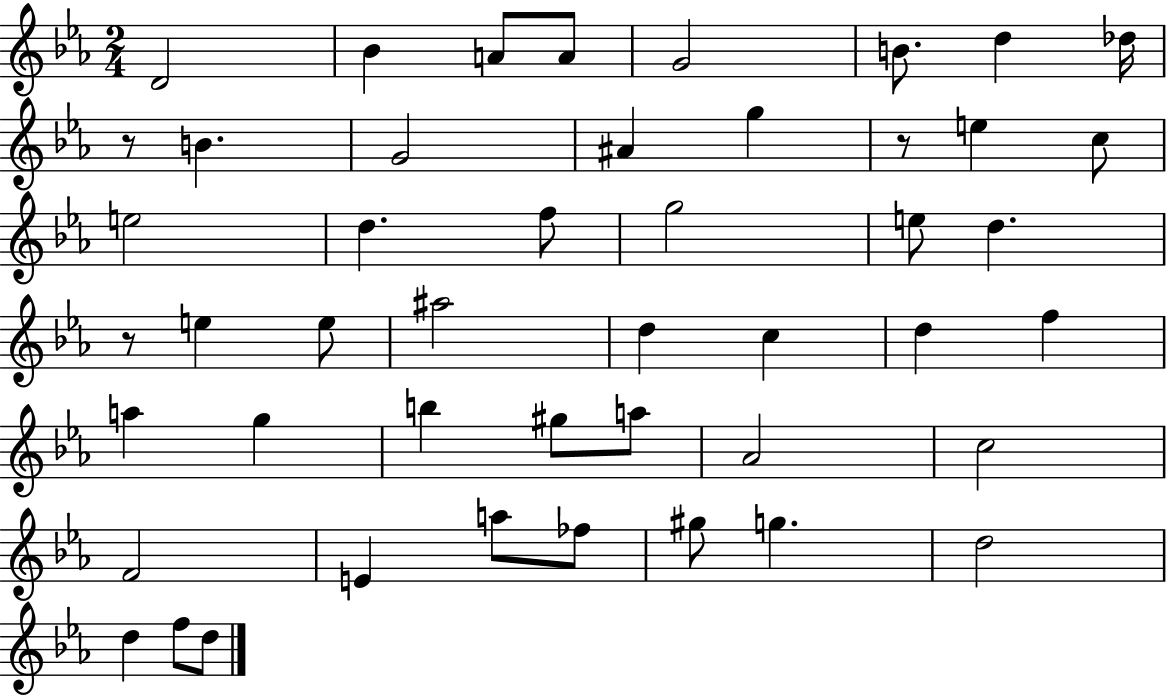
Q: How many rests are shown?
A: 3